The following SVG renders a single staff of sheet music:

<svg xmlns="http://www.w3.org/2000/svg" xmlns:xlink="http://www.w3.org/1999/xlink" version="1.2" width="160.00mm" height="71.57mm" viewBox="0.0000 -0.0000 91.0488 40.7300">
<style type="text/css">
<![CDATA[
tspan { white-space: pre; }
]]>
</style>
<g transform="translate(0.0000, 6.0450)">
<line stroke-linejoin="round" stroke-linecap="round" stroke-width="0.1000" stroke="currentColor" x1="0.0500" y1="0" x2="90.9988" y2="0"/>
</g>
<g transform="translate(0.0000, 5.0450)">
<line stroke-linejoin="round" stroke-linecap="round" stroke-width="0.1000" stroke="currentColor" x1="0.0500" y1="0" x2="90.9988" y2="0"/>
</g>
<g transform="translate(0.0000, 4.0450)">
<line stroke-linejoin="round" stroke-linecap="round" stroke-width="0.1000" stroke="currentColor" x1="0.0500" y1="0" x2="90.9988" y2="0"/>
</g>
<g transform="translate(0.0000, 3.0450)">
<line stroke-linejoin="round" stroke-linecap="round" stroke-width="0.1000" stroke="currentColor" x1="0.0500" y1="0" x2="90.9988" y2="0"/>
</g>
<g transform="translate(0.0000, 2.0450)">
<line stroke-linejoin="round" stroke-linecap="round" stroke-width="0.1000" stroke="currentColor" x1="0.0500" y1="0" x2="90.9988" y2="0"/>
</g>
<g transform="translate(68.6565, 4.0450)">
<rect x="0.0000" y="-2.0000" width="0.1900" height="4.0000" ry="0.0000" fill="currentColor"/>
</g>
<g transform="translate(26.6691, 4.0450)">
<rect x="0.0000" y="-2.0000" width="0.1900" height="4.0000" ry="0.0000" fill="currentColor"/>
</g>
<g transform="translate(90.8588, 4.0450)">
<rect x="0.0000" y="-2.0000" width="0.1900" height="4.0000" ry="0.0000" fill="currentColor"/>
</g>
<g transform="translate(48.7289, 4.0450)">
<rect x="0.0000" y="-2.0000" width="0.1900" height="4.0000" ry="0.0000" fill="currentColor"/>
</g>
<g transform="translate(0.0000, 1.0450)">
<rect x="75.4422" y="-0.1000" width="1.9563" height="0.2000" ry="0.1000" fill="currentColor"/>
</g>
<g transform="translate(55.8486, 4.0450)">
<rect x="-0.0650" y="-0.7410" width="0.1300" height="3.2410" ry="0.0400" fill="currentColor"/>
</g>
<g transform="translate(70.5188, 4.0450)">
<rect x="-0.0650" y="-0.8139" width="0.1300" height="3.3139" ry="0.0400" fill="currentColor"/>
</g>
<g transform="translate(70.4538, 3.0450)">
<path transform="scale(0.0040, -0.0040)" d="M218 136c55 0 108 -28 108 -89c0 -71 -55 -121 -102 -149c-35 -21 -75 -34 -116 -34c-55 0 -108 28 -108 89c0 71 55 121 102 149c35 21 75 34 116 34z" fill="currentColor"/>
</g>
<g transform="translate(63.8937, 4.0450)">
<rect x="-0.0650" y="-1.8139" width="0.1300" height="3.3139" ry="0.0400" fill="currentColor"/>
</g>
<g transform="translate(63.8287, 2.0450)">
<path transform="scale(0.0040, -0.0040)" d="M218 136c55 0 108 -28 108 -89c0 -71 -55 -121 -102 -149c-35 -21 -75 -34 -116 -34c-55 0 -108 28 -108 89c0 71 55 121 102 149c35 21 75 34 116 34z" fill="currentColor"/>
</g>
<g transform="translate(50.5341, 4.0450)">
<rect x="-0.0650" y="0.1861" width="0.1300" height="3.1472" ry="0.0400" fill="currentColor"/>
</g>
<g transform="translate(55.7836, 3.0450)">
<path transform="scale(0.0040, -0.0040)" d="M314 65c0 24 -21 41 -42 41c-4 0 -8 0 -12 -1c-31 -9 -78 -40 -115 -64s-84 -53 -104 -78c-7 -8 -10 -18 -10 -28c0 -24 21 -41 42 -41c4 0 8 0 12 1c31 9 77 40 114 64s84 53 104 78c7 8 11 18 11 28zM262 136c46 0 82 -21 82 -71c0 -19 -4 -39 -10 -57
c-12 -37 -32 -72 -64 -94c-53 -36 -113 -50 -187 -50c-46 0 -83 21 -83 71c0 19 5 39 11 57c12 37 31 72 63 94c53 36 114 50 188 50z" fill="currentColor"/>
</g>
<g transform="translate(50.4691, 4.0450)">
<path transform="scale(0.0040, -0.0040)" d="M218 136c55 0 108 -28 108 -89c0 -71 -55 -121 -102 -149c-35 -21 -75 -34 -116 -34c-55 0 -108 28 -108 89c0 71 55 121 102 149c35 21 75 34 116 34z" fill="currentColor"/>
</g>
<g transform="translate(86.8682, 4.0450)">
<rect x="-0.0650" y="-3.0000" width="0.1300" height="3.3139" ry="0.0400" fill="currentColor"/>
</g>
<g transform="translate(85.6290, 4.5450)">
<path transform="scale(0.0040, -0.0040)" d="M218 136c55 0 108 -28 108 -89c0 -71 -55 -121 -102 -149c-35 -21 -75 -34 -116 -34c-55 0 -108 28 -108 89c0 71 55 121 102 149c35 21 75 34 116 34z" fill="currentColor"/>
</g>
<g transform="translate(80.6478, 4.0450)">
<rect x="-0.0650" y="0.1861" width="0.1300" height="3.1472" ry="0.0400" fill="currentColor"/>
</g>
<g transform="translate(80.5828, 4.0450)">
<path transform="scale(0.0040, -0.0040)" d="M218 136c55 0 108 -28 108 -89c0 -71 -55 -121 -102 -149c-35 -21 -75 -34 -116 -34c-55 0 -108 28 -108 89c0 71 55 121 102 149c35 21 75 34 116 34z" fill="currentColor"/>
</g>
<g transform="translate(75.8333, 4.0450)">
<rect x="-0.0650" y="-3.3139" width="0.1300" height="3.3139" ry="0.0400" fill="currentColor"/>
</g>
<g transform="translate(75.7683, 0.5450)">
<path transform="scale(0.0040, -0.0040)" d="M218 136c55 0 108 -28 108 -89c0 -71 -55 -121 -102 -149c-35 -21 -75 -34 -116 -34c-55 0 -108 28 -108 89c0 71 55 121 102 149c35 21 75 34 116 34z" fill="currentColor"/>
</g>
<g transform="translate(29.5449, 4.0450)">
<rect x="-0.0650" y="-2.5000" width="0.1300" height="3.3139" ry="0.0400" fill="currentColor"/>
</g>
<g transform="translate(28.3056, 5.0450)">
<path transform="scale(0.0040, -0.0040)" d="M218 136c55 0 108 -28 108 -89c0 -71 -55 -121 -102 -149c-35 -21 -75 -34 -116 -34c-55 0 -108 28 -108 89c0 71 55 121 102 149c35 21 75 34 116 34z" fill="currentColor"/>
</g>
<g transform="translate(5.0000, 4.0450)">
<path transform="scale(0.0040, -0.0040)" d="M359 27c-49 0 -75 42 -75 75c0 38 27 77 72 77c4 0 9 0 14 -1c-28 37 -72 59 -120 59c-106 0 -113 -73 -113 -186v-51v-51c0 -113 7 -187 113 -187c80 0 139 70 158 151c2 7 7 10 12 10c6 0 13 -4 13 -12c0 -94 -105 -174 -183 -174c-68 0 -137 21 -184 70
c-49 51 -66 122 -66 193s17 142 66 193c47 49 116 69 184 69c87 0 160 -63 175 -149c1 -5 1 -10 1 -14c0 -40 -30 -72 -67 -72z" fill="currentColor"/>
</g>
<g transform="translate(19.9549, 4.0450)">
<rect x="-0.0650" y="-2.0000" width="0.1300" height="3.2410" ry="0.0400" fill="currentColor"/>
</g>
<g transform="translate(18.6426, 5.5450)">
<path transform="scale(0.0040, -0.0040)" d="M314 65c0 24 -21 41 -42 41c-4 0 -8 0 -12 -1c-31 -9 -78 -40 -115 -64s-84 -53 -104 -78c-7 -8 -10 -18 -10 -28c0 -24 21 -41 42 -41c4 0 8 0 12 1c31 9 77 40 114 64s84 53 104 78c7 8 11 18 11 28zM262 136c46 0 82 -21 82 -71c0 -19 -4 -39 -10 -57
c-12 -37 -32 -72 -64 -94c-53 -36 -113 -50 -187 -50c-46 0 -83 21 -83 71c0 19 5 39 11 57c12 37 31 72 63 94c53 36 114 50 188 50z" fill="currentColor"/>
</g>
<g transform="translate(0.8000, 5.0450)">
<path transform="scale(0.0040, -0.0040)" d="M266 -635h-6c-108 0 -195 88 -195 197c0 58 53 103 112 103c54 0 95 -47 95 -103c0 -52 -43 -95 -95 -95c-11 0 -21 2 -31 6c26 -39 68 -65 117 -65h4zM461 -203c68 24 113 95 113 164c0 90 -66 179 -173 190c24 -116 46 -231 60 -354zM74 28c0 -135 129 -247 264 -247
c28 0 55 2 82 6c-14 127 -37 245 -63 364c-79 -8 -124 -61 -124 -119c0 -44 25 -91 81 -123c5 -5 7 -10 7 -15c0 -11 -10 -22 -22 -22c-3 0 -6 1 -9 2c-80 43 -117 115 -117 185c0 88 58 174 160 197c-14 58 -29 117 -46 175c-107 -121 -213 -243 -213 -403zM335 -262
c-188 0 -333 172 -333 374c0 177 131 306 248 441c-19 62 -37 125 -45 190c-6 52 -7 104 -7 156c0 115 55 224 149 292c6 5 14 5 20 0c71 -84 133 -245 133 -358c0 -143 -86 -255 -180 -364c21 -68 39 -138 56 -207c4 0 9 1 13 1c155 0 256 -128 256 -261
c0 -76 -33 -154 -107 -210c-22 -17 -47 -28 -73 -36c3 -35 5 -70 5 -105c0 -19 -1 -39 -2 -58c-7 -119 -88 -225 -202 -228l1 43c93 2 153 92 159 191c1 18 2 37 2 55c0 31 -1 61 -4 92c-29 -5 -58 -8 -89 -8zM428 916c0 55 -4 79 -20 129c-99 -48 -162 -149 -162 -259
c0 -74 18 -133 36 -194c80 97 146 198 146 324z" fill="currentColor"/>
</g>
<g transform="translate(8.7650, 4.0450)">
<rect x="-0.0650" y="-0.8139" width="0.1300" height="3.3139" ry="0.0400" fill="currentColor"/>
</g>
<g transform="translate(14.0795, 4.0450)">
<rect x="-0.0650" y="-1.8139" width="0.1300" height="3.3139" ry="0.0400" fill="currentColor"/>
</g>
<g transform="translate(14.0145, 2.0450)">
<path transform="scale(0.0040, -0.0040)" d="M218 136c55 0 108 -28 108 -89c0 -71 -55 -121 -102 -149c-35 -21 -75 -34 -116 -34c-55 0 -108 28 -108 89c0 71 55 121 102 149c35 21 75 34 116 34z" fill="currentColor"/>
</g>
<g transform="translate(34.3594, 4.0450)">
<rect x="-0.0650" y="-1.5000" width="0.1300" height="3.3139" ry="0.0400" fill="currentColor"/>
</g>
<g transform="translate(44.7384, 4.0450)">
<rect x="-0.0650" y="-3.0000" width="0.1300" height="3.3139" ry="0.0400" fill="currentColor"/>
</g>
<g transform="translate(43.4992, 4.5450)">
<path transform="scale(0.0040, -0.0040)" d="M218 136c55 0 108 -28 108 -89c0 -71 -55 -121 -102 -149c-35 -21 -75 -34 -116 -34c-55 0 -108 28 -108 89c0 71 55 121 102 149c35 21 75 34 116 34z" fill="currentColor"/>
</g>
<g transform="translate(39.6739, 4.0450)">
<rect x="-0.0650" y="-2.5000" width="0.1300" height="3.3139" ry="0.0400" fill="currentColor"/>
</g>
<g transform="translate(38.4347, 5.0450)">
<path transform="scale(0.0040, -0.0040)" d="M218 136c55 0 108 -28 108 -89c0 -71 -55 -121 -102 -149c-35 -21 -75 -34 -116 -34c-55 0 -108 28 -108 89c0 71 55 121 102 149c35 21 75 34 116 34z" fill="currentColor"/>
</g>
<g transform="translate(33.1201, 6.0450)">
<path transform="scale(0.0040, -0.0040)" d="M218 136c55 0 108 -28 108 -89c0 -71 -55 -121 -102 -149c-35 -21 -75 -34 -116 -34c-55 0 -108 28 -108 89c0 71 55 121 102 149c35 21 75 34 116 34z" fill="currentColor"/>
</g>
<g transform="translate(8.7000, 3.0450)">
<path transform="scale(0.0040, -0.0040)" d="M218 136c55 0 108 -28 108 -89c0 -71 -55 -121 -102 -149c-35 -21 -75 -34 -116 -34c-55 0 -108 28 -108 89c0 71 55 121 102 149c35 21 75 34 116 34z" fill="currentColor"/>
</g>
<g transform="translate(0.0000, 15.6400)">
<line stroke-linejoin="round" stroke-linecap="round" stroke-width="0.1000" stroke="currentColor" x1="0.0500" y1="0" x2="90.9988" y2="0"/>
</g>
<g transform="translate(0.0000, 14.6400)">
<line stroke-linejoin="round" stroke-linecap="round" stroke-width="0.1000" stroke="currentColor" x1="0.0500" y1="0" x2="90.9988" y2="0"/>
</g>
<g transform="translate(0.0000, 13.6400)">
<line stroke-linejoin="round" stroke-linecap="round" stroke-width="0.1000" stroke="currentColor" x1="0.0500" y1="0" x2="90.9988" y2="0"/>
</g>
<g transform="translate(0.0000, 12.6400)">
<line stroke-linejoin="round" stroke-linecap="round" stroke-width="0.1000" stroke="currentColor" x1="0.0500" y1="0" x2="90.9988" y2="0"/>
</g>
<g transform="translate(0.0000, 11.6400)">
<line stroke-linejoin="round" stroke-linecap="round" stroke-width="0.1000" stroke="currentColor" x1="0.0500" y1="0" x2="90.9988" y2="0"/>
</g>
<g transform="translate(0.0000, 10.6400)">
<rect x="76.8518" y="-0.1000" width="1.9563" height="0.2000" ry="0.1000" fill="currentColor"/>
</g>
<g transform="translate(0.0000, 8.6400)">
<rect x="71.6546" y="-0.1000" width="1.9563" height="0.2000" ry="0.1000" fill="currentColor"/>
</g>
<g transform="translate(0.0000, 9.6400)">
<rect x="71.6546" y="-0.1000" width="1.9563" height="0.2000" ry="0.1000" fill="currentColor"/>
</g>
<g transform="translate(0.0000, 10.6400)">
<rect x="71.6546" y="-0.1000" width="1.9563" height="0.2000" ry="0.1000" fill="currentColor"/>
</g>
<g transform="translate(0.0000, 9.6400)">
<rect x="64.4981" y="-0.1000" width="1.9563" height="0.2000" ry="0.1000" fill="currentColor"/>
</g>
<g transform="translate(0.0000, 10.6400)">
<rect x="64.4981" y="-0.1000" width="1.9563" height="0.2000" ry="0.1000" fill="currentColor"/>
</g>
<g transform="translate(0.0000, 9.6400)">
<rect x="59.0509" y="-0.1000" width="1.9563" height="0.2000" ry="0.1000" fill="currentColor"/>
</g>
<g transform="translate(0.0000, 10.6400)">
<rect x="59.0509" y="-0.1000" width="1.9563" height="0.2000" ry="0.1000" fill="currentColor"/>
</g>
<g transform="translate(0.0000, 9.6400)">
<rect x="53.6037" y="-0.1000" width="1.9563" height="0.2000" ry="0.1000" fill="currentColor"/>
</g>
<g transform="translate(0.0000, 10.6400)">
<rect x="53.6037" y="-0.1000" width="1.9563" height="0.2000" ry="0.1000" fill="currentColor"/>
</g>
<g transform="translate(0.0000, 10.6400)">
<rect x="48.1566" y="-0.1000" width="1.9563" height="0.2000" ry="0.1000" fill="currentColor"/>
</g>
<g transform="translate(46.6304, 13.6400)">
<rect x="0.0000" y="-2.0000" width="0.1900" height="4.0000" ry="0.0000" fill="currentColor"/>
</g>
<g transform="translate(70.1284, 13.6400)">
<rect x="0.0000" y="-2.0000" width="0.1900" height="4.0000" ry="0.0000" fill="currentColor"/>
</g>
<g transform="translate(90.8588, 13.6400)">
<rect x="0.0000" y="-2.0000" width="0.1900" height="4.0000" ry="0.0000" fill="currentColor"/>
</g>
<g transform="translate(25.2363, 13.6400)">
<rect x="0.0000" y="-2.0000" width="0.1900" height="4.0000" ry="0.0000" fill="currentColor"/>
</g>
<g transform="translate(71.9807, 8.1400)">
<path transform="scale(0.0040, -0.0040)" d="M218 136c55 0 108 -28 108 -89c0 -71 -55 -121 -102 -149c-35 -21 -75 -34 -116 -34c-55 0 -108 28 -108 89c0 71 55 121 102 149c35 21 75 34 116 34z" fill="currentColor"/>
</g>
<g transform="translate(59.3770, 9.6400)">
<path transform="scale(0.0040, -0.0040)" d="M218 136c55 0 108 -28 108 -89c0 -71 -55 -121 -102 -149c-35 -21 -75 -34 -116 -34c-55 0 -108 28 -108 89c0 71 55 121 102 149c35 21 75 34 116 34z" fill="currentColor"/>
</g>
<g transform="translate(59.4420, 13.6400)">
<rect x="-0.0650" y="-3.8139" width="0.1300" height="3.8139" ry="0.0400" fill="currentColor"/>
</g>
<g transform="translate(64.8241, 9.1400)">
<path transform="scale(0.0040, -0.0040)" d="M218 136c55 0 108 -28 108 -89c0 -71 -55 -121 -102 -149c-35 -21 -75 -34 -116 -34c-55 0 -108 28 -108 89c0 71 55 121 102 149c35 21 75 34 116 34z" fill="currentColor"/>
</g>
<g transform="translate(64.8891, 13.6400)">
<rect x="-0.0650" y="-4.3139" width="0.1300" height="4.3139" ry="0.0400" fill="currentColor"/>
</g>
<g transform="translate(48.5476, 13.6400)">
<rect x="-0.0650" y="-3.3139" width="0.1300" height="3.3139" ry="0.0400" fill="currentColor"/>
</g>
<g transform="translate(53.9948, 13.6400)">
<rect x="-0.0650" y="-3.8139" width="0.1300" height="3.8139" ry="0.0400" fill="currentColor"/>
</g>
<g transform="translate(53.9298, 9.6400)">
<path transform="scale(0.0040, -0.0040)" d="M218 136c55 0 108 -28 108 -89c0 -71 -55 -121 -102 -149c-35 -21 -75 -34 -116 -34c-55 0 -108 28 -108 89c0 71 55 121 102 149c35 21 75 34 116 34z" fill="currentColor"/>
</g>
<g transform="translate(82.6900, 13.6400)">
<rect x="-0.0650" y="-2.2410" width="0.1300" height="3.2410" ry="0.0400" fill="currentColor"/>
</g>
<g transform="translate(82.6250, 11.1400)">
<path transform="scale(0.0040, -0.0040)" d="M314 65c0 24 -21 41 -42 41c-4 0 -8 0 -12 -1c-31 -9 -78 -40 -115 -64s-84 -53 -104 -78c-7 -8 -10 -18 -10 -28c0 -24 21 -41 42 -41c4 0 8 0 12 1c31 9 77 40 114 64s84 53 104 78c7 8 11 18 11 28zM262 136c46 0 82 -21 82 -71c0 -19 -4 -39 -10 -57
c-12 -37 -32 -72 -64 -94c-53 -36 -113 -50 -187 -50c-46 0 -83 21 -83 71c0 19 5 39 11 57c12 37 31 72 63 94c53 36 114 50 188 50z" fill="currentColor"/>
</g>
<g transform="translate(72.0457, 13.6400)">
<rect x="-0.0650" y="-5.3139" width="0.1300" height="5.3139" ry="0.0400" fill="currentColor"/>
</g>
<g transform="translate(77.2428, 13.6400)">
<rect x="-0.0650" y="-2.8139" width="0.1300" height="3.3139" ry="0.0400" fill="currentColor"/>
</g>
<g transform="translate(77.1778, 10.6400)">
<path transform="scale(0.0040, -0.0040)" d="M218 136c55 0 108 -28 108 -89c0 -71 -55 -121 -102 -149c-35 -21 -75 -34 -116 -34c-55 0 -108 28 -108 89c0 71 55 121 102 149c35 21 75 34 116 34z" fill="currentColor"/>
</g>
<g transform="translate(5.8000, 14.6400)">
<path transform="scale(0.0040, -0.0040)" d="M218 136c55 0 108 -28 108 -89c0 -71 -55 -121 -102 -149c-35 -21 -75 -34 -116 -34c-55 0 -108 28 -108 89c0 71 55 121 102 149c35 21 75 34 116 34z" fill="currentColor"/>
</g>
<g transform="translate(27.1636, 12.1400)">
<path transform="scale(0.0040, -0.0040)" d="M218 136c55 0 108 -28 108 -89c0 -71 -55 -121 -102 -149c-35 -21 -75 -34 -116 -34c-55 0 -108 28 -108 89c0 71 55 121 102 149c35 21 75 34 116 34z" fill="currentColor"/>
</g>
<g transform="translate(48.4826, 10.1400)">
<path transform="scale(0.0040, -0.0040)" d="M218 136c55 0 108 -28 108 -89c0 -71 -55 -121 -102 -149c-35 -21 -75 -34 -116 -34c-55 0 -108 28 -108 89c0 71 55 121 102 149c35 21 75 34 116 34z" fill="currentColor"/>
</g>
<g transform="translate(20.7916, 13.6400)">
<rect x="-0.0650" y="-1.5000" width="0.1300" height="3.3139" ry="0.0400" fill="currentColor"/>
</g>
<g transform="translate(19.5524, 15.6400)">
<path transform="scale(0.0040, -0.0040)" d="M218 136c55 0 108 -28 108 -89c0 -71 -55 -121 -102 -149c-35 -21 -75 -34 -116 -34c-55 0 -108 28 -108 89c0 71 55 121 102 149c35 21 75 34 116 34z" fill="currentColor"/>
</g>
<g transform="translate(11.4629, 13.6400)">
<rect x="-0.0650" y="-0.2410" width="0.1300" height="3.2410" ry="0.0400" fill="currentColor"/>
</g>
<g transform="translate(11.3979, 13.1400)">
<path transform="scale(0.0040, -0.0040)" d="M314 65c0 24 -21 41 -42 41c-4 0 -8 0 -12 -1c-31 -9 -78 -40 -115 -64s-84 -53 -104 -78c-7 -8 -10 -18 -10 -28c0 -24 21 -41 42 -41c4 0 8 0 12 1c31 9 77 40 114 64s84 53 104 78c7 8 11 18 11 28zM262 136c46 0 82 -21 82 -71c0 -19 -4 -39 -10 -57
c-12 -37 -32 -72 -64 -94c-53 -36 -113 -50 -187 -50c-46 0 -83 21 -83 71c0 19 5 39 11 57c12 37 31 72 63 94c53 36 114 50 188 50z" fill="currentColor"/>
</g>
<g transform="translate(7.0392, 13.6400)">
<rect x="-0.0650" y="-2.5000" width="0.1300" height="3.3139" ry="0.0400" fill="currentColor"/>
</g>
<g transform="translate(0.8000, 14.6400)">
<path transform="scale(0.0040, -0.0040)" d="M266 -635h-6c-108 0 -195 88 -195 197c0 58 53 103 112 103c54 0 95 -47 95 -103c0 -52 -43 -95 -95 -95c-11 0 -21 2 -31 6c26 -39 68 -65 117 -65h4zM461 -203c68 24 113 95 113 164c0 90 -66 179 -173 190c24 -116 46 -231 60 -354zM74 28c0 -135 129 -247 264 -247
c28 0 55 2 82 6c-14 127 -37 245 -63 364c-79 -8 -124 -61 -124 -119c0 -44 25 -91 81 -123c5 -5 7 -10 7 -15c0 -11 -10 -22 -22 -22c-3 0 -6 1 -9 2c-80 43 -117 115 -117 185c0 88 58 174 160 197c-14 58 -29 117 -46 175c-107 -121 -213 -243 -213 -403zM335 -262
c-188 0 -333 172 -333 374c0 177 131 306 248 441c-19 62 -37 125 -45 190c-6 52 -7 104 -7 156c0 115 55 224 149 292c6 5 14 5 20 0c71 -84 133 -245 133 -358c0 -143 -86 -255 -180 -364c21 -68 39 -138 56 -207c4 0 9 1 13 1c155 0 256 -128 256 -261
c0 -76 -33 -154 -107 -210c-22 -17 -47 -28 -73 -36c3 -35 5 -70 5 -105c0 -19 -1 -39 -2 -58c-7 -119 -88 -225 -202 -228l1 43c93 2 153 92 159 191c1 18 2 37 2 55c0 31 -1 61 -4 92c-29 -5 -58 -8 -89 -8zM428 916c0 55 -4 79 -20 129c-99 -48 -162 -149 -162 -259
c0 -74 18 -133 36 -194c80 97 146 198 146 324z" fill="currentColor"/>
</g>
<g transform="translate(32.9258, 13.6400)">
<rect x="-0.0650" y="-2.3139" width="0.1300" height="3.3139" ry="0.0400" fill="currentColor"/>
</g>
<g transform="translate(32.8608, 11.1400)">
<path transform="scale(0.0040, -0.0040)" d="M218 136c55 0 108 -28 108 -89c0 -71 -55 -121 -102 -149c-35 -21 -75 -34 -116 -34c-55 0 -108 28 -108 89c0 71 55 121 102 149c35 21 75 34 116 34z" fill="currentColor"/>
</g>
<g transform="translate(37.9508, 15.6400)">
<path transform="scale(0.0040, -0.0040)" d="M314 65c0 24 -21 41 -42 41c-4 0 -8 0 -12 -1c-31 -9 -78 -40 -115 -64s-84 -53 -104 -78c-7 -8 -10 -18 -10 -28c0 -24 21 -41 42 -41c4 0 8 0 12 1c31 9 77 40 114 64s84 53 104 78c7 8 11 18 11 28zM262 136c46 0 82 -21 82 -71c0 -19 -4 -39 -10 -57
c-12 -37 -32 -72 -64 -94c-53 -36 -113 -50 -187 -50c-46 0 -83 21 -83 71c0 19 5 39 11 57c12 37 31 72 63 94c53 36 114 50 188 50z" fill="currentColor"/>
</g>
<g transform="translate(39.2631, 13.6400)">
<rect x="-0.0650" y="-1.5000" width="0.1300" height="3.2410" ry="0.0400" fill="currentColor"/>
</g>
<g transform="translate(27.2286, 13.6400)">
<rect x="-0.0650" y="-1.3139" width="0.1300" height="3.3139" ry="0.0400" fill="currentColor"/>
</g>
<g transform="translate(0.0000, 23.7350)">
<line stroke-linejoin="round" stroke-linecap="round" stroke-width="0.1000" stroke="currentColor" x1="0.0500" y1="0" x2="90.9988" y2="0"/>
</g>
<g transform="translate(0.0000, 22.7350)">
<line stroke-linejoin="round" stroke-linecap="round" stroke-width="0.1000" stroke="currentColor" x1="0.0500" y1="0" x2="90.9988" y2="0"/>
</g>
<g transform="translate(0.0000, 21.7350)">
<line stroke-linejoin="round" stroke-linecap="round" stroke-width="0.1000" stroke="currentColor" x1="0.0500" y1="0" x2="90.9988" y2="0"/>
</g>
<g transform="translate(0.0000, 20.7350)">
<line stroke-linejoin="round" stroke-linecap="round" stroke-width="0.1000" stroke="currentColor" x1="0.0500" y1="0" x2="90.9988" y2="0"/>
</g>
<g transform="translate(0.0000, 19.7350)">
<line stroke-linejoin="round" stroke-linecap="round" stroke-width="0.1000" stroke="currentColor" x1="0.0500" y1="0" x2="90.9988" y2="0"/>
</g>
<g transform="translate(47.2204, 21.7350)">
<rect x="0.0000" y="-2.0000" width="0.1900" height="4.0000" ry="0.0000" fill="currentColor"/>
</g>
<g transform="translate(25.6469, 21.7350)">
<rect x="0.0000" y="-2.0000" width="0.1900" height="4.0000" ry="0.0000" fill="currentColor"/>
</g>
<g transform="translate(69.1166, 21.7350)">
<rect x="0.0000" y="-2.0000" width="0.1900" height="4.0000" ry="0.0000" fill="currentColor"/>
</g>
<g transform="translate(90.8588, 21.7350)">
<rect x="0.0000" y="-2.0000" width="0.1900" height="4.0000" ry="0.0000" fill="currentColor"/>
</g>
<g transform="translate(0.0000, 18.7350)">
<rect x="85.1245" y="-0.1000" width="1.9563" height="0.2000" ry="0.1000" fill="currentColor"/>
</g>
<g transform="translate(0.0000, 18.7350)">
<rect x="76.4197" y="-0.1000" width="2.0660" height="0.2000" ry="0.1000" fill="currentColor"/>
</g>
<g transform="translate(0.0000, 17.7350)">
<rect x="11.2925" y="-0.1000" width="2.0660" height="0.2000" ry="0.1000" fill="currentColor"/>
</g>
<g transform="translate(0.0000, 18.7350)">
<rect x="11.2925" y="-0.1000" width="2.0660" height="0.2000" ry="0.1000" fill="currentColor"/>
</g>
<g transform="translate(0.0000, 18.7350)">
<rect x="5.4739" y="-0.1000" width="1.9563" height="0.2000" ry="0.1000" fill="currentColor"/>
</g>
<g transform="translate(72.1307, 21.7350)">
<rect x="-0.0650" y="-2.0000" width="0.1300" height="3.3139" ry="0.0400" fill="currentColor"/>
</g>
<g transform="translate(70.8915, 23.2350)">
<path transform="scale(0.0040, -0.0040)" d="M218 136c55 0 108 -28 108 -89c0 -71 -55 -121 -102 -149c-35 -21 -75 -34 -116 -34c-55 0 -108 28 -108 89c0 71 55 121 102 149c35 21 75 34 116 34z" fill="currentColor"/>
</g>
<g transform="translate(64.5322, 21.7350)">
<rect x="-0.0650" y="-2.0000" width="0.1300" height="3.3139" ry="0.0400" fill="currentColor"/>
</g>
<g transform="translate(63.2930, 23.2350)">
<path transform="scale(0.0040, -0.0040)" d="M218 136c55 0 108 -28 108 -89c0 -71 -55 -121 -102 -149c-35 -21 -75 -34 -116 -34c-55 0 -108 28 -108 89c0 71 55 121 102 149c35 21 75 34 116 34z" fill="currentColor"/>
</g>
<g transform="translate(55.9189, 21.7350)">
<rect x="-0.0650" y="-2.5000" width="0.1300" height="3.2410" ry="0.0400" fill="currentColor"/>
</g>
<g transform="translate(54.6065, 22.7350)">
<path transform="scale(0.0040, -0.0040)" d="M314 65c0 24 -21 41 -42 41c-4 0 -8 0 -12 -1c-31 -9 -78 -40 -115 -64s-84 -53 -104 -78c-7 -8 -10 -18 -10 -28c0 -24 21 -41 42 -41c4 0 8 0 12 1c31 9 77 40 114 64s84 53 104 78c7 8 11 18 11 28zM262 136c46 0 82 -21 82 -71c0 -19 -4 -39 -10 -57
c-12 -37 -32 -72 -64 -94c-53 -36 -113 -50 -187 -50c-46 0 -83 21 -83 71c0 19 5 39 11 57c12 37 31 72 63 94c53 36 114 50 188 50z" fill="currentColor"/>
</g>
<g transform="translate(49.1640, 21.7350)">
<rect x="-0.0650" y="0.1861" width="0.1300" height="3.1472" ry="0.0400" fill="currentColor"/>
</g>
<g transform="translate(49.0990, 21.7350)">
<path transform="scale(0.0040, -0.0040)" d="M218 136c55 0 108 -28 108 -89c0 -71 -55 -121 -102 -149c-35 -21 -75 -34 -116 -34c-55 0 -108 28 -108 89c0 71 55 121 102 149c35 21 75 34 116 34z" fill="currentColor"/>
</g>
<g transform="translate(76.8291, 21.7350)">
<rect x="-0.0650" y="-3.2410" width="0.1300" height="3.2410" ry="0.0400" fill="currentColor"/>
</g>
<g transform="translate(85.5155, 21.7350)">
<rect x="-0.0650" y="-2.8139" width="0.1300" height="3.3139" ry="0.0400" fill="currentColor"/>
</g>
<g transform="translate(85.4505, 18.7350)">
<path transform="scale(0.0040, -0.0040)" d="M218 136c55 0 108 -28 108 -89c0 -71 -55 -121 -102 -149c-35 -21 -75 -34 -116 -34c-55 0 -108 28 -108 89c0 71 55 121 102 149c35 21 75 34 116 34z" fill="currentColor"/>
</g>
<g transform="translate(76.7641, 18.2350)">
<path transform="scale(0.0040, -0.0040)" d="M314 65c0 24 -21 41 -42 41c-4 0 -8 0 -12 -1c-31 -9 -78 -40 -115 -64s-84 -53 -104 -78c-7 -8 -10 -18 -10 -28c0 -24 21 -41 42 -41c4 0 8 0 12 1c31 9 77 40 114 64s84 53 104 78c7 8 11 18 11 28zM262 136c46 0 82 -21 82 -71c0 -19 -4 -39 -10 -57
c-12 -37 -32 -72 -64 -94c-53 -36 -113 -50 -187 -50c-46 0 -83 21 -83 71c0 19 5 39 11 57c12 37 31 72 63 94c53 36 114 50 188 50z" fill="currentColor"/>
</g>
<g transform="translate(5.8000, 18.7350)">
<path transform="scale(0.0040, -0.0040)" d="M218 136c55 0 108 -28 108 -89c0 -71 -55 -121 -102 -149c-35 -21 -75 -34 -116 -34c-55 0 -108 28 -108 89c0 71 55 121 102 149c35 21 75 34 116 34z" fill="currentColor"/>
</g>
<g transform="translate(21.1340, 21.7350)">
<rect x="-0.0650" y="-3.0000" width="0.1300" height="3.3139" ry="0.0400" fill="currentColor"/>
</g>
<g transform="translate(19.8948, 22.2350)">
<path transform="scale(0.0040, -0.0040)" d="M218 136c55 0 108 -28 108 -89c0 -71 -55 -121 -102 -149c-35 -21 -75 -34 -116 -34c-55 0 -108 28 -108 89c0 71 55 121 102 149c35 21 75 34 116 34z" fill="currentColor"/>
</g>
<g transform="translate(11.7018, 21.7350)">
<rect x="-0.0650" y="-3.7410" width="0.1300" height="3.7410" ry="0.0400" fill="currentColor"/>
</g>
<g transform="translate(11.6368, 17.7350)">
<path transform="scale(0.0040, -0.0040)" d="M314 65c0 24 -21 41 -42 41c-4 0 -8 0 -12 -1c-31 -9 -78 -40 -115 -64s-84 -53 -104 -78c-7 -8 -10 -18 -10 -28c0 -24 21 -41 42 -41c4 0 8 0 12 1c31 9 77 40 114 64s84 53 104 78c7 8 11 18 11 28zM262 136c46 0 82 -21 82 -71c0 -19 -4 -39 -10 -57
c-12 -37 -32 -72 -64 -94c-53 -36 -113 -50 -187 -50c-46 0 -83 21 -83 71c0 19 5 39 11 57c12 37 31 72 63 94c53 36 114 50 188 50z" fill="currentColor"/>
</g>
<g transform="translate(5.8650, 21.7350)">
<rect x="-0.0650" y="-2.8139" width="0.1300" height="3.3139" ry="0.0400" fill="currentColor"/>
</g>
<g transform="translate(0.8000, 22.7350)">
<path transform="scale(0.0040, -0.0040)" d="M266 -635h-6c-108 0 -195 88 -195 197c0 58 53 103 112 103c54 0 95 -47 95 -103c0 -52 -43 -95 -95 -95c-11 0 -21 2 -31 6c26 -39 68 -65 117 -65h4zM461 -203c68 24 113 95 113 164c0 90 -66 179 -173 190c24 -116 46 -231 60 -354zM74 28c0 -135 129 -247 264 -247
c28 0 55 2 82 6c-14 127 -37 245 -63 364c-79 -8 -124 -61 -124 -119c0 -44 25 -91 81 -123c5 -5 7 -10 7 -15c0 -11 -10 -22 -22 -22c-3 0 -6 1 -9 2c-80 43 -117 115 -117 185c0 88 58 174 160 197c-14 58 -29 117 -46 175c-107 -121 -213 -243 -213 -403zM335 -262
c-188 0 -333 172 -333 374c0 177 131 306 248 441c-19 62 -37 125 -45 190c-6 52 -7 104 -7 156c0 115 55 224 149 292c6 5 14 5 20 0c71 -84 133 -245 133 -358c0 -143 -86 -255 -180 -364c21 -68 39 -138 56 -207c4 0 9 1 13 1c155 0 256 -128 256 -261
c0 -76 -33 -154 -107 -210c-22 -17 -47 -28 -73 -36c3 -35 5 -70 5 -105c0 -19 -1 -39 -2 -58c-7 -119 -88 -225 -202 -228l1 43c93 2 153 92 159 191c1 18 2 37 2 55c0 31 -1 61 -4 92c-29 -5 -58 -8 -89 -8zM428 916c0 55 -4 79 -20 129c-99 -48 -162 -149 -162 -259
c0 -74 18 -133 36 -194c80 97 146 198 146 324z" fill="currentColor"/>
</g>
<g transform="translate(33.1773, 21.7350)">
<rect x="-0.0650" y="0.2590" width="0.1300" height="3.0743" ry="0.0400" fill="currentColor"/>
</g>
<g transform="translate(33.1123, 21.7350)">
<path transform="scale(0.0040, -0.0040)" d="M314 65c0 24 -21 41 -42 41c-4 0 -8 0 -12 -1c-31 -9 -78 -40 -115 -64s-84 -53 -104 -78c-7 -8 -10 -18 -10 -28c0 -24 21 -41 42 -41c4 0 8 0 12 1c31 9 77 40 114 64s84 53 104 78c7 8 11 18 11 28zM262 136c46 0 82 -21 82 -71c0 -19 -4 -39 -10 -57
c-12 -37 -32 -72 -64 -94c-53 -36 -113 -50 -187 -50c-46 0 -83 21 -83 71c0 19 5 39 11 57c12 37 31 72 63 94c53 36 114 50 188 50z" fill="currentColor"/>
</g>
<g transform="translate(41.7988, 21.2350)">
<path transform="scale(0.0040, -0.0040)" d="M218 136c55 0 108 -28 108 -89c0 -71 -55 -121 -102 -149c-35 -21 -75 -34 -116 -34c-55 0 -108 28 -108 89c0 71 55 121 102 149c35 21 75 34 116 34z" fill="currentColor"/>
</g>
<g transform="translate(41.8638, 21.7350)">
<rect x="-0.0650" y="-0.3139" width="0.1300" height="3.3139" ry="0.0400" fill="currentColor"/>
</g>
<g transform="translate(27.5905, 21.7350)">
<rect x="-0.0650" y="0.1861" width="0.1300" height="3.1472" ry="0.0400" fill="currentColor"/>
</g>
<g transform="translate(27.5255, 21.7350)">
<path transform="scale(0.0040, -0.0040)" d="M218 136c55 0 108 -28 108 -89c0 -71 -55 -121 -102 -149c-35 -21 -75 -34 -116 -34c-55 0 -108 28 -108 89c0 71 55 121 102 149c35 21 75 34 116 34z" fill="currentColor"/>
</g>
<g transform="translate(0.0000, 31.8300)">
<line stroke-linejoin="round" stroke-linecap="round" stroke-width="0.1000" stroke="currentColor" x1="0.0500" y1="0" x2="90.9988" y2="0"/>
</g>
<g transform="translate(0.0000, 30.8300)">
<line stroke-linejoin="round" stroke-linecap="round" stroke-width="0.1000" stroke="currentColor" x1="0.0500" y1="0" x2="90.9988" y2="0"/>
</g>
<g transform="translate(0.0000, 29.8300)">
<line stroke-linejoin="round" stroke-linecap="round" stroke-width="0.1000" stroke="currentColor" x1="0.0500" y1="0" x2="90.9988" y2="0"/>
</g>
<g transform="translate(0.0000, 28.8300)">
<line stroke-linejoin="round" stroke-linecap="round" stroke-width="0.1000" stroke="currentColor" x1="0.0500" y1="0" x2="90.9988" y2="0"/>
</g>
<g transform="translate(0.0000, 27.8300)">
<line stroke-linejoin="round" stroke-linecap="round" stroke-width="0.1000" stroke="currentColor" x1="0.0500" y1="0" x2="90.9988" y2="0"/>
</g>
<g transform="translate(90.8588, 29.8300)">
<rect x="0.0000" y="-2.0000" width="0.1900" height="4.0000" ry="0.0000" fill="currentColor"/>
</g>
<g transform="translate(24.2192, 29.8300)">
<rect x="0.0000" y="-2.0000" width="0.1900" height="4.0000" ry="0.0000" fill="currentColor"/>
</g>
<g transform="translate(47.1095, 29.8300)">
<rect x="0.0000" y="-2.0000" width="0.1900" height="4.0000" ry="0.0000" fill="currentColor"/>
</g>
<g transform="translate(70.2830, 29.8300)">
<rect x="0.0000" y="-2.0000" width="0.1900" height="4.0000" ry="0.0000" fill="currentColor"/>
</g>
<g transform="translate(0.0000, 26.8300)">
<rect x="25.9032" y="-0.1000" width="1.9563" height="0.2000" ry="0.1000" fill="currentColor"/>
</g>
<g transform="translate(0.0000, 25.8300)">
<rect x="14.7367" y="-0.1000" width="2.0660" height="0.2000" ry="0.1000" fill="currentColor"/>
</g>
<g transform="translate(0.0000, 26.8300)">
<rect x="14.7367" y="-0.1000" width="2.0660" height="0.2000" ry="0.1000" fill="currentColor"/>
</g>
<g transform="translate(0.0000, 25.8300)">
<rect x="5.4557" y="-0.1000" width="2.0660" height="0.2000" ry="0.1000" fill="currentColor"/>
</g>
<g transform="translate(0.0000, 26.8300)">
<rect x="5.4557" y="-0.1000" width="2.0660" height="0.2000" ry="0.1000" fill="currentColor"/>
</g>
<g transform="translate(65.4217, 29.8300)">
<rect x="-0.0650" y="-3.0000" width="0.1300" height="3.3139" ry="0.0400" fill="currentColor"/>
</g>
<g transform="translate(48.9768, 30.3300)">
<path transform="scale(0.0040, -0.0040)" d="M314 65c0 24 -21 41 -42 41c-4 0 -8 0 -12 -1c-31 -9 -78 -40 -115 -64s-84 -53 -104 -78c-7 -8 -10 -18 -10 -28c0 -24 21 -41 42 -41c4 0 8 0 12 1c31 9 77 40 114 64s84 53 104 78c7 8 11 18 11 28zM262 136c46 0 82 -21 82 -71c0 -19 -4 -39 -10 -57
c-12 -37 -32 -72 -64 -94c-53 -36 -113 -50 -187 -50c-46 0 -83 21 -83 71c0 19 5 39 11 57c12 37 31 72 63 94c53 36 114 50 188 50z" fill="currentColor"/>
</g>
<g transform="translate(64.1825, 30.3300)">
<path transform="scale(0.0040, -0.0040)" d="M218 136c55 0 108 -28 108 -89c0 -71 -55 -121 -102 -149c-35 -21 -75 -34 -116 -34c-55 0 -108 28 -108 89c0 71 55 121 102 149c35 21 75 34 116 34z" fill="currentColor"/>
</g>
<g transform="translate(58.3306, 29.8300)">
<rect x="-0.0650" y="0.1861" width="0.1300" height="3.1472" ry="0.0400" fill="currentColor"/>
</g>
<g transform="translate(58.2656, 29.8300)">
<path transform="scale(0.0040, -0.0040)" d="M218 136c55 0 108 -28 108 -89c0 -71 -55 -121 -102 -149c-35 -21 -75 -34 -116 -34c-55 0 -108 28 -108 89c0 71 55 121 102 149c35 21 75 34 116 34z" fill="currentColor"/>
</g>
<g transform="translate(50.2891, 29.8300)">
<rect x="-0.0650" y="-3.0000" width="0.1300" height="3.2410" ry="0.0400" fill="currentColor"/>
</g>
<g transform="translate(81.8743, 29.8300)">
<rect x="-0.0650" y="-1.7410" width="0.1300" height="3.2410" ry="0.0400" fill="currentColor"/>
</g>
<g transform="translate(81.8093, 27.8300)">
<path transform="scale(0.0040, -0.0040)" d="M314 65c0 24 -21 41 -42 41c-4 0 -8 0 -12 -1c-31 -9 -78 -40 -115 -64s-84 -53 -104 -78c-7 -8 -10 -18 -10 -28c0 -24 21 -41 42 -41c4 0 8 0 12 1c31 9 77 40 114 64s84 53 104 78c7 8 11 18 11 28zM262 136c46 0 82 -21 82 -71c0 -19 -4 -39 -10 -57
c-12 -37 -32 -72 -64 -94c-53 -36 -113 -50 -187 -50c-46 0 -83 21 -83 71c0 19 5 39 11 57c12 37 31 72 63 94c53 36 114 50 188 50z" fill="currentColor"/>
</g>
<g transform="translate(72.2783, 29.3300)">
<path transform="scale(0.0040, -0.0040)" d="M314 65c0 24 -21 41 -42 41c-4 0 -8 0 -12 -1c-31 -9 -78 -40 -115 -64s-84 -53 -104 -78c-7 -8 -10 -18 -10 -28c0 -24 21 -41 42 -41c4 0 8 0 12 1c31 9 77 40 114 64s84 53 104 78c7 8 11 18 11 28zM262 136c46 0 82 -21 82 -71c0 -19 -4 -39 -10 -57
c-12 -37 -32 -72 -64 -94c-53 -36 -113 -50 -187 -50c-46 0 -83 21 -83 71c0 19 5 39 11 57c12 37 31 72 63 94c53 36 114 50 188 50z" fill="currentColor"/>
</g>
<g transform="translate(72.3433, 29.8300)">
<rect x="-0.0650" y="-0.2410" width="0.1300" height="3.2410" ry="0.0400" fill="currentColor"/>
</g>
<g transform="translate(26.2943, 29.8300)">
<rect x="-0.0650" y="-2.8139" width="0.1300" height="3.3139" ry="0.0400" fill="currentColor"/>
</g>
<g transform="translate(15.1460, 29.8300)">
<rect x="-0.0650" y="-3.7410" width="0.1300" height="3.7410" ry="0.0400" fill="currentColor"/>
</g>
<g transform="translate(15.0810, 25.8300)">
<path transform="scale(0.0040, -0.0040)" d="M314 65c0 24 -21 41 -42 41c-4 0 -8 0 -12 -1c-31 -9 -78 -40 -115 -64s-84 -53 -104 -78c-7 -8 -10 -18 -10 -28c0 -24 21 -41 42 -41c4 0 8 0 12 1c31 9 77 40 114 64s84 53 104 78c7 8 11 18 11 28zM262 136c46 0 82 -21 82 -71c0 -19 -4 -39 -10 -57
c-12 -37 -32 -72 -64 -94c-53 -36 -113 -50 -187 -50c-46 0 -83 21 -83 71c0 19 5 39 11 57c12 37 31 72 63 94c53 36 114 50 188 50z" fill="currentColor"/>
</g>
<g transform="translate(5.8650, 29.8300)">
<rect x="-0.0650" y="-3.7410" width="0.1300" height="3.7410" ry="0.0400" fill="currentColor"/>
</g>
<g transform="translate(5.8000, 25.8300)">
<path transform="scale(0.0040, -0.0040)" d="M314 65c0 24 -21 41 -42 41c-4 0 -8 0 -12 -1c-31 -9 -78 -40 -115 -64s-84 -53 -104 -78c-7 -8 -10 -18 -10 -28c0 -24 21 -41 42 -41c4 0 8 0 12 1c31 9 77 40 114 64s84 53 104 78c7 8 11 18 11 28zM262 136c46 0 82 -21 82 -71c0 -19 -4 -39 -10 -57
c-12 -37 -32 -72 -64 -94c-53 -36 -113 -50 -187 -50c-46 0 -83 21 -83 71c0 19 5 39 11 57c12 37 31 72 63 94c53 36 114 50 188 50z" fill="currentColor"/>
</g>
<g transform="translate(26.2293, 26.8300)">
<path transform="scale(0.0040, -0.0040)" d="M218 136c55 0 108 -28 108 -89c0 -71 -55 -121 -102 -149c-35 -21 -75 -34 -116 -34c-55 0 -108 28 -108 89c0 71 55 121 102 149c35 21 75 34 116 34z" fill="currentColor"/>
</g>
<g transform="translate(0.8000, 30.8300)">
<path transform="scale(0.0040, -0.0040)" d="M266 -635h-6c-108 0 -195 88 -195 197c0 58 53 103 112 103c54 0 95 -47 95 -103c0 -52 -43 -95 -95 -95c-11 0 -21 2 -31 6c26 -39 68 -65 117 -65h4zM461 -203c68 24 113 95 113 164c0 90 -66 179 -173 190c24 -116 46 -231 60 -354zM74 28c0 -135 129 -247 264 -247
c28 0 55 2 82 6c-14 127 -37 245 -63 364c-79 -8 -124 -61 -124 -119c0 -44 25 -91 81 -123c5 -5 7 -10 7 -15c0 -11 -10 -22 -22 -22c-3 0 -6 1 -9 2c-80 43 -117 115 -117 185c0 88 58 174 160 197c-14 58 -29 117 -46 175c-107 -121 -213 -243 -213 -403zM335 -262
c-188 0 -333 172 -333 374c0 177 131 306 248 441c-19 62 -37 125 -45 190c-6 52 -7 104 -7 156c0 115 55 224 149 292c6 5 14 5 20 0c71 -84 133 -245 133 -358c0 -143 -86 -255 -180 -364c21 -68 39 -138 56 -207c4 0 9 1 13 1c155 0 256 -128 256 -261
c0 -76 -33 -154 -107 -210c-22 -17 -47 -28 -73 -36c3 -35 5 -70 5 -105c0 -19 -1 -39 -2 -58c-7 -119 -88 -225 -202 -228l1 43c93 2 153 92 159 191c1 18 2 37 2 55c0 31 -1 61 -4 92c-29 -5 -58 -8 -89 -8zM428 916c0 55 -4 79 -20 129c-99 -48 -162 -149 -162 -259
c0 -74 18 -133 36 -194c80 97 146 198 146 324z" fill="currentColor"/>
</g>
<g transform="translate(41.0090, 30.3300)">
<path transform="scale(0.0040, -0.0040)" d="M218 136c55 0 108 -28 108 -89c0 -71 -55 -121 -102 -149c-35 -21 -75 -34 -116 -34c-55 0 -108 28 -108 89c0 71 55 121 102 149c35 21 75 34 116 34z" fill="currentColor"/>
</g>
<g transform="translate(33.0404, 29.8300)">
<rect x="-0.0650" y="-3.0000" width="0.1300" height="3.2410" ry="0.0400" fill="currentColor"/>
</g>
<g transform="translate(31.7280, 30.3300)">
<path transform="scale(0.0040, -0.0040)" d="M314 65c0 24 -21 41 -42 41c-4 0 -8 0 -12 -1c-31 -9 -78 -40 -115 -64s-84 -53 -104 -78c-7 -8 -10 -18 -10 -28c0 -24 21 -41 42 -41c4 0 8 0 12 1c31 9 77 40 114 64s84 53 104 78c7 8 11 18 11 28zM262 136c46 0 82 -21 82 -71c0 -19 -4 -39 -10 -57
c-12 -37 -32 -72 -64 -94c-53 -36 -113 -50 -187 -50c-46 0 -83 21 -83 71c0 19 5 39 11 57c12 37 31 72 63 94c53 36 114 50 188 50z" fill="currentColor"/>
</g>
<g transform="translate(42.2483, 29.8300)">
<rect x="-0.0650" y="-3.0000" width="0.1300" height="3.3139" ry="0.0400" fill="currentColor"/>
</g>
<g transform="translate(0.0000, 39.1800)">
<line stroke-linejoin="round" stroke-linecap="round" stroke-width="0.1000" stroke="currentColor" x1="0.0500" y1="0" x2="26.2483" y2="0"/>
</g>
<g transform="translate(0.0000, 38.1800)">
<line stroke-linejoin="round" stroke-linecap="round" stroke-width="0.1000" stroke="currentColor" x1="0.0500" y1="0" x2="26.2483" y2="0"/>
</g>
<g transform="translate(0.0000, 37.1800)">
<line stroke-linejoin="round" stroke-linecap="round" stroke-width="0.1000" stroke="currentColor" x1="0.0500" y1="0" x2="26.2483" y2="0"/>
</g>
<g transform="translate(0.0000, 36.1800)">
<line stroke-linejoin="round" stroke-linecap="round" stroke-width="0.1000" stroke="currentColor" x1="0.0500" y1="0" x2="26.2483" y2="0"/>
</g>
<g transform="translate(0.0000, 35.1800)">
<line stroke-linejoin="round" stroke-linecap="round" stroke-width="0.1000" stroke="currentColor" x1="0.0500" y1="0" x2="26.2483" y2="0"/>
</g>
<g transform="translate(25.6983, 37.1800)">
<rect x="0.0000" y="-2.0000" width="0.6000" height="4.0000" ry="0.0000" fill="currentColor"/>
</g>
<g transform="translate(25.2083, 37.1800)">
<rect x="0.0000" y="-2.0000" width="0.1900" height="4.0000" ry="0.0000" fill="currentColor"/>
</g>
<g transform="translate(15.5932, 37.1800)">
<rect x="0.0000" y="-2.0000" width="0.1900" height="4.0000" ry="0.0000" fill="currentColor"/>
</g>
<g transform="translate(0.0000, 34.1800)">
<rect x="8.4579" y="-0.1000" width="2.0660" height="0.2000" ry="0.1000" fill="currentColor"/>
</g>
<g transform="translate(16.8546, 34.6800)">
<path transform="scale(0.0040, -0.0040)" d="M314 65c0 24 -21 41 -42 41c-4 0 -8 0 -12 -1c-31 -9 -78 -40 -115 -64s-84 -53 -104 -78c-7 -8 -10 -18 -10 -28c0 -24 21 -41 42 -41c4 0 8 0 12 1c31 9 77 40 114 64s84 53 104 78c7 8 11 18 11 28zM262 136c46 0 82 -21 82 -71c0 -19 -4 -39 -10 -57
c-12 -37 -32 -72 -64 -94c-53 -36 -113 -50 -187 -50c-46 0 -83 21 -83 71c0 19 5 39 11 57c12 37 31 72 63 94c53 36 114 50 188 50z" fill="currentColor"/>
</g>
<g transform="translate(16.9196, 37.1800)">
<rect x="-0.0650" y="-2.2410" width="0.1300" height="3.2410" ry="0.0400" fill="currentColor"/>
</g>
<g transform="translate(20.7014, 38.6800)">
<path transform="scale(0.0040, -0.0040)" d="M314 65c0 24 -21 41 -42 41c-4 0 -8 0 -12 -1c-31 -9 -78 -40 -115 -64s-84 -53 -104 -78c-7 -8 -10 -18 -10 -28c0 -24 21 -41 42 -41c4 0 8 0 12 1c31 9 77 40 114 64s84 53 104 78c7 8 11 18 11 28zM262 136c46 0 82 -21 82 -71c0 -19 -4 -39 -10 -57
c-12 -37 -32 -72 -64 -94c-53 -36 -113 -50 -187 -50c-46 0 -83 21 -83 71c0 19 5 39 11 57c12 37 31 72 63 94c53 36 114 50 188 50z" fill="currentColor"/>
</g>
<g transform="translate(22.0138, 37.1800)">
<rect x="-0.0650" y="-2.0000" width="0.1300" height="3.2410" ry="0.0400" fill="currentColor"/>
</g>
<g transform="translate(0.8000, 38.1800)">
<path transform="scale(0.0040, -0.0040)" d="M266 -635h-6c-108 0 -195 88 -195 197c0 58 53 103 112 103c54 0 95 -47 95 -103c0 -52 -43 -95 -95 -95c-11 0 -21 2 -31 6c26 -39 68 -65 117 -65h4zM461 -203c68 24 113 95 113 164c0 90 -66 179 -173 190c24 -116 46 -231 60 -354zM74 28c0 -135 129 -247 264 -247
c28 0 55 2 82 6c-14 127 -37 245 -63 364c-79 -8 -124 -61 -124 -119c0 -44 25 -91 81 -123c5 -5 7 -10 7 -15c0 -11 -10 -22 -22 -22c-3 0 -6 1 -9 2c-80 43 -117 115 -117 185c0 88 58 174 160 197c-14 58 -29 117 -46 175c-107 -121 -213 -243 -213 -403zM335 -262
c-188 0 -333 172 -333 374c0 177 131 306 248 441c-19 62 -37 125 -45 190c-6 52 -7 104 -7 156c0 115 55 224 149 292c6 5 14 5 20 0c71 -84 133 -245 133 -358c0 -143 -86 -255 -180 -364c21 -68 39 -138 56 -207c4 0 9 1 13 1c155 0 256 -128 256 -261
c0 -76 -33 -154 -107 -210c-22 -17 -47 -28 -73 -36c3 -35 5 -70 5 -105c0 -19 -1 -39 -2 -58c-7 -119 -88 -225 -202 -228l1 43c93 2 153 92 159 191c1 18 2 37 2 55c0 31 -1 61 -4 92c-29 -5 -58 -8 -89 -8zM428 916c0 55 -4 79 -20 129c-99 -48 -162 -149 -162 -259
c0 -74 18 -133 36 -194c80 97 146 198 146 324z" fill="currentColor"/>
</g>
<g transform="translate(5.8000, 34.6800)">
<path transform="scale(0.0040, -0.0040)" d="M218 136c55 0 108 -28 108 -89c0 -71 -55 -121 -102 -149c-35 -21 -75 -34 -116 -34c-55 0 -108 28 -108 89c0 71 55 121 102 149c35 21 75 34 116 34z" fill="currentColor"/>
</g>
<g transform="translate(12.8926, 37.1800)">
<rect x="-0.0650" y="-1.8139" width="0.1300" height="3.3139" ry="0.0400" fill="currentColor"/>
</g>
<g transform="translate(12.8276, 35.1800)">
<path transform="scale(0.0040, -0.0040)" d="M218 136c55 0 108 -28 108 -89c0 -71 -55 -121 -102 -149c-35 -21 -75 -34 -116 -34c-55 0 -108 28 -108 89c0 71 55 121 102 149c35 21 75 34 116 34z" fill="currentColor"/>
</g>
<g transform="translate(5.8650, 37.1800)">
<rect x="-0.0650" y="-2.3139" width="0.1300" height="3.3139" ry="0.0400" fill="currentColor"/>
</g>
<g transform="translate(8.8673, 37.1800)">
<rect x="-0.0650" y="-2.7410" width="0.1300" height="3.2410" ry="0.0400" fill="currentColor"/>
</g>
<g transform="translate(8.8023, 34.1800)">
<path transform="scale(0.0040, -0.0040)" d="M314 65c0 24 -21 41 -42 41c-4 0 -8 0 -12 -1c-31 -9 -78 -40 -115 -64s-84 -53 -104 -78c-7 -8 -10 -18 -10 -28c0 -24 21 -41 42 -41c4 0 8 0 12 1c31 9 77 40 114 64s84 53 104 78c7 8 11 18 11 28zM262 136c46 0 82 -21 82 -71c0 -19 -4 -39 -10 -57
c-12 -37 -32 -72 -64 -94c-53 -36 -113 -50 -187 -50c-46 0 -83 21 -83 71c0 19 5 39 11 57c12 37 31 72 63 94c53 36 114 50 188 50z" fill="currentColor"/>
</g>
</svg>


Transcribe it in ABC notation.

X:1
T:
M:C
L:1/8
K:C
d2 f2 F4 | G2 E2 G2 A2 | B2 d4 f2 | d2 b2 B2 A2 |
G2 c4 E2 | e2 g2 E4 | b2 c'2 c'2 d'2 | f'2 a2 g4 |
a2 c'4 A2 | B2 B4 c2 | B2 G4 F2 | F2 b4 a2 |
c'4 c'4 | a2 A4 A2 | A4 B2 A2 | c4 f4 |
g2 a4 f2 | g4 F4 |]